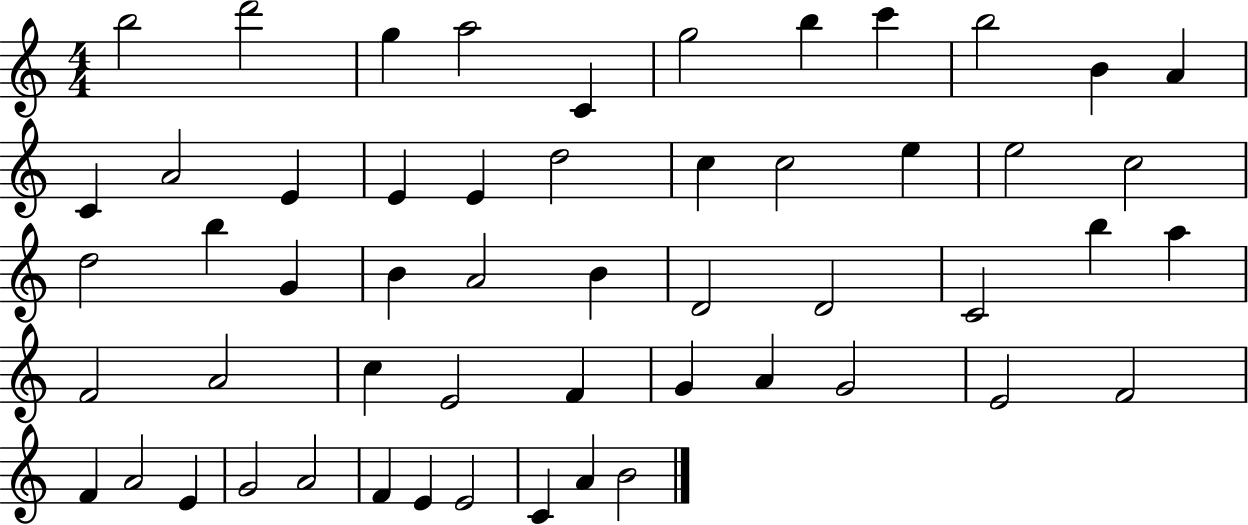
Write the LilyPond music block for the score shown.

{
  \clef treble
  \numericTimeSignature
  \time 4/4
  \key c \major
  b''2 d'''2 | g''4 a''2 c'4 | g''2 b''4 c'''4 | b''2 b'4 a'4 | \break c'4 a'2 e'4 | e'4 e'4 d''2 | c''4 c''2 e''4 | e''2 c''2 | \break d''2 b''4 g'4 | b'4 a'2 b'4 | d'2 d'2 | c'2 b''4 a''4 | \break f'2 a'2 | c''4 e'2 f'4 | g'4 a'4 g'2 | e'2 f'2 | \break f'4 a'2 e'4 | g'2 a'2 | f'4 e'4 e'2 | c'4 a'4 b'2 | \break \bar "|."
}